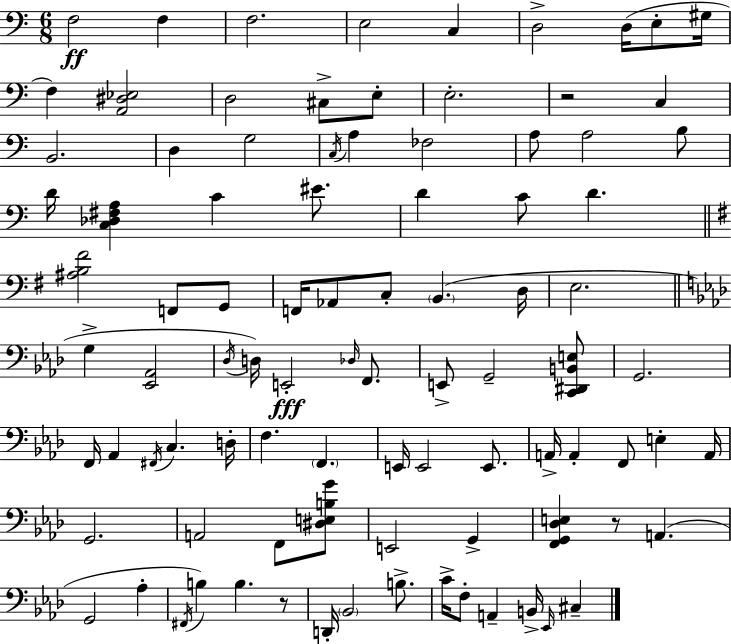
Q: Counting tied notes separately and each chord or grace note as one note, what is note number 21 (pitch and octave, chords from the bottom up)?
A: A3